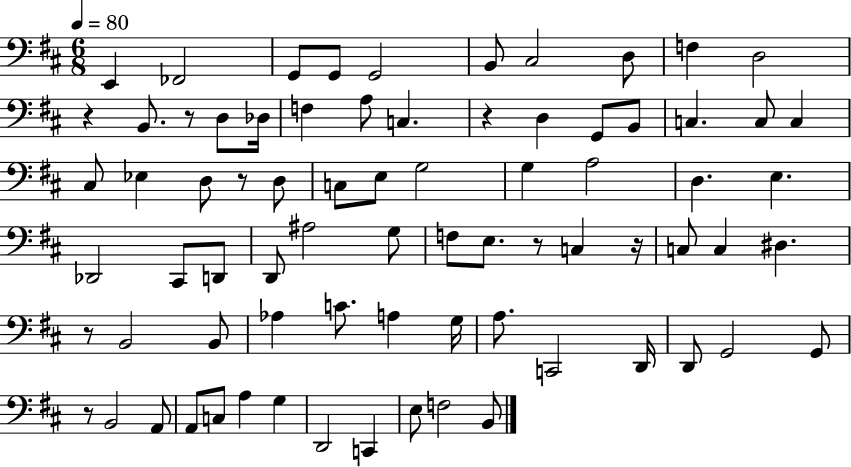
{
  \clef bass
  \numericTimeSignature
  \time 6/8
  \key d \major
  \tempo 4 = 80
  e,4 fes,2 | g,8 g,8 g,2 | b,8 cis2 d8 | f4 d2 | \break r4 b,8. r8 d8 des16 | f4 a8 c4. | r4 d4 g,8 b,8 | c4. c8 c4 | \break cis8 ees4 d8 r8 d8 | c8 e8 g2 | g4 a2 | d4. e4. | \break des,2 cis,8 d,8 | d,8 ais2 g8 | f8 e8. r8 c4 r16 | c8 c4 dis4. | \break r8 b,2 b,8 | aes4 c'8. a4 g16 | a8. c,2 d,16 | d,8 g,2 g,8 | \break r8 b,2 a,8 | a,8 c8 a4 g4 | d,2 c,4 | e8 f2 b,8 | \break \bar "|."
}